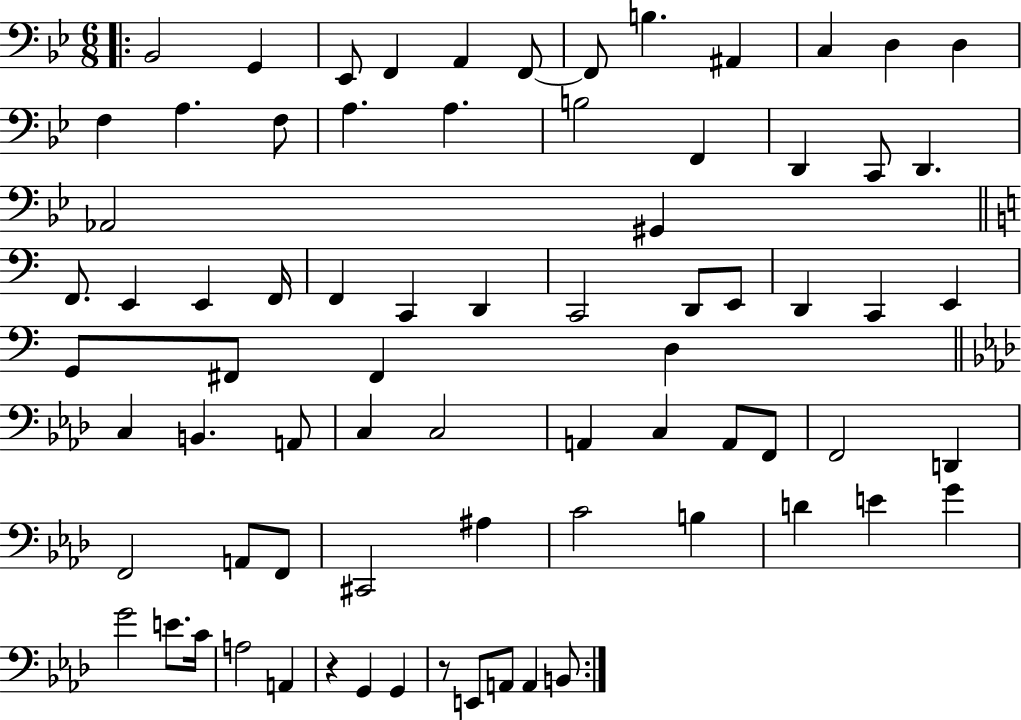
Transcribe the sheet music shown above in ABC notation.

X:1
T:
M:6/8
L:1/8
K:Bb clef=bass
|: B,,4 G,,2 | E,, F,,2 A,,2 F,,- | F,, =B,3 ^A,,2 | C,2 D,2 D,2 |
F,2 A,3 F, | A,3 A,3 | =B,4 F,,2 | D,,2 C,, D,,3 |
_A,,4 ^G,,2 ||
K:C clef=bass
F,,3/2 E,,2 E,,2 F,,/2 | F,,2 C,,2 D,,2 | C,,4 D,, E,, | D,,2 C,,2 E,,2 |
G,, ^F,, ^F,,2 D,2 ||
K:Ab clef=bass
C,2 =B,,3 =A,, | C,2 C,4 | =A,,2 C,2 =A,, F,, | F,,4 =D,,2 |
F,,4 =A,, F,, | ^C,,4 ^A,2 | C4 =B,2 | =D2 =E2 G2 |
G4 =E3/2 C/2 | =A,4 =A,,2 | z2 G,,2 G,,2 | z =E,, =A,, =A,,2 =B,, :|